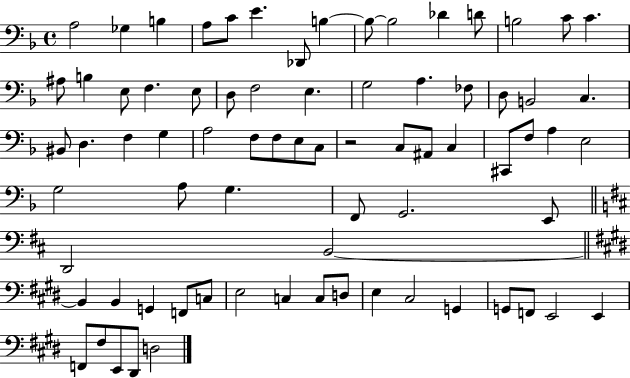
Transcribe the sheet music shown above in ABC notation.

X:1
T:
M:C
L:1/8
K:F clef=bass
A,4 _G,2 =B,2 | A, C E3 _D,, =B,2- | =B,- =B,4 _D2 =D | =B,4 C C3 |
^A, =B,2 E, F,3 E, | D, F,4 E,3 | G,4 A,3 _F, | D, =B,,4 C,3 |
^B,, D,3 F,2 G,2 | A,4 F, F, E, C, | z4 C, ^A,, C,2 | ^C,, F, A,2 E,4 |
G,4 A, G,3 | F,, G,,6 E,, ||
K:D clef=bass
D,,4 B,,4- ||
K:E clef=bass
B,,2 B,,2 =G,,2 =F,, =C, | E,4 =C,2 =C, =D, | E,2 C,4 =G,,2 | =G,, =F,, E,,4 E,,2 |
=F,, ^F, E,, D,, =D,4 |]